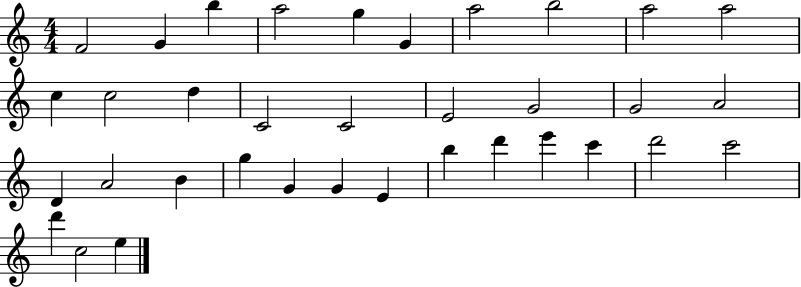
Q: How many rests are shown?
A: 0